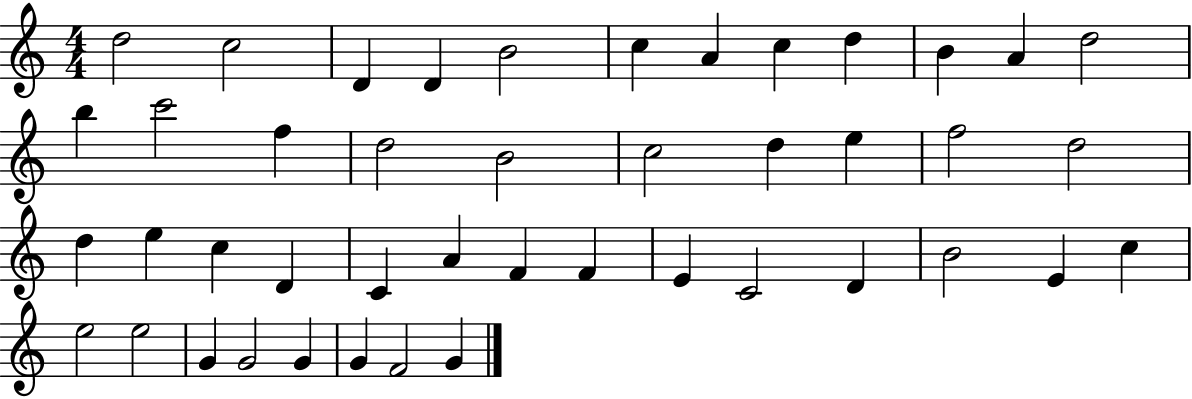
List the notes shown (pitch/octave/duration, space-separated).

D5/h C5/h D4/q D4/q B4/h C5/q A4/q C5/q D5/q B4/q A4/q D5/h B5/q C6/h F5/q D5/h B4/h C5/h D5/q E5/q F5/h D5/h D5/q E5/q C5/q D4/q C4/q A4/q F4/q F4/q E4/q C4/h D4/q B4/h E4/q C5/q E5/h E5/h G4/q G4/h G4/q G4/q F4/h G4/q